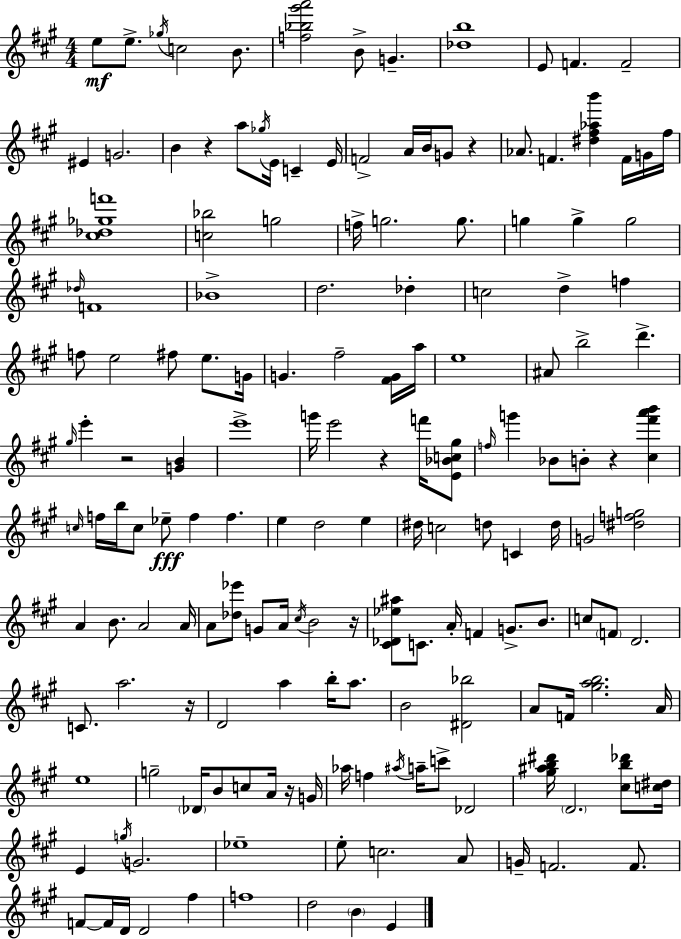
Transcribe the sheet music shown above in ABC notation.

X:1
T:
M:4/4
L:1/8
K:A
!mf!e !accent!e3/2 {/_g/2} =c4 B3/2 | [=f_bg'a']4 !accent!=B !tenuto!=G3 | [_db]8 | E =F3 !tenuto!=F4 |
^E2 =G6 | B2 z2 a {/_g/2} E/2 !tenuto!=C2 E/2 | !accent!=F4 A/2 B/2 =G z2 | _A3/2 =F3 [^d^f_ab']2 =F/2 =G/2 ^f/2 |
[c_d_g=f']8 | [=c_b]4 =g4 | !accent!=f/2 =g6 =g3/2 | =g2 !accent!=g2 =g4 |
{_d/2} =F8 | !accent!_B8 | d6 ._d2 | =c4 !accent!d2 =f2 |
=f e4 ^f e3/2 =G/2 | =G3 !tenuto!f4 [F=G]/2 a/2 | e8 | ^A !accent!b4 !accent!d'3 |
{g/2} .e'2 z4 [=GB]2 | !accent!e'8 | =g'/2 e'4 z2 =f'/2 [E_B=c^g] | {=f/2} =g'2 _B .=B z2 [c^f'a'=b']2 |
{=c/2} =f/2 b/2 =c !fff!!tenuto!_e =f2 =f3 | e2 d4 e2 | ^d/2 =c4 =d =C2 =d/2 | =G4 [^d=f=g]4 |
A2 B3/2 A4 A/2 | A [_d_e'] =G A/2 {/c/2} B4 z/2 | [C_D_e^a] =C3/2 .=A/2 =F2 !accent!=G3/2 B3/2 | =c =F D6 |
=C3/2 a6 z/2 | D4 a2 .b/2 a3/2 | B4 [^D_b]4 | A =F/2 [gab]6 A/2 |
e8 | !tenuto!=g4 _D/2 B =c A/2 z/2 =G/2 | _a/2 =f2 {/^a/2} !tenuto!=a/2 !accent!=c' _D4 | [g^ab^d']/2 =D6 [cb_d'] [=c^d]/2 |
E2 {/=g/2} =G6 | !tenuto!_e8 | .e =c6 A | !tenuto!=G/2 =F6 =F3/2 |
=F- =F/2 D/2 D4 ^f2 | =f8 | d4 B2 E2 |]